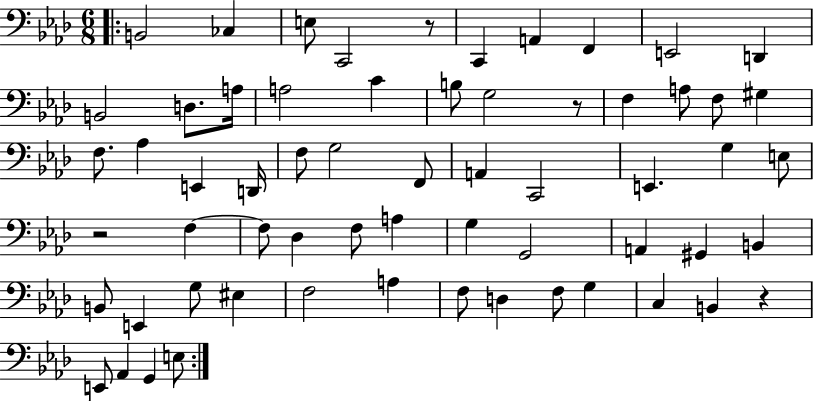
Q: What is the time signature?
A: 6/8